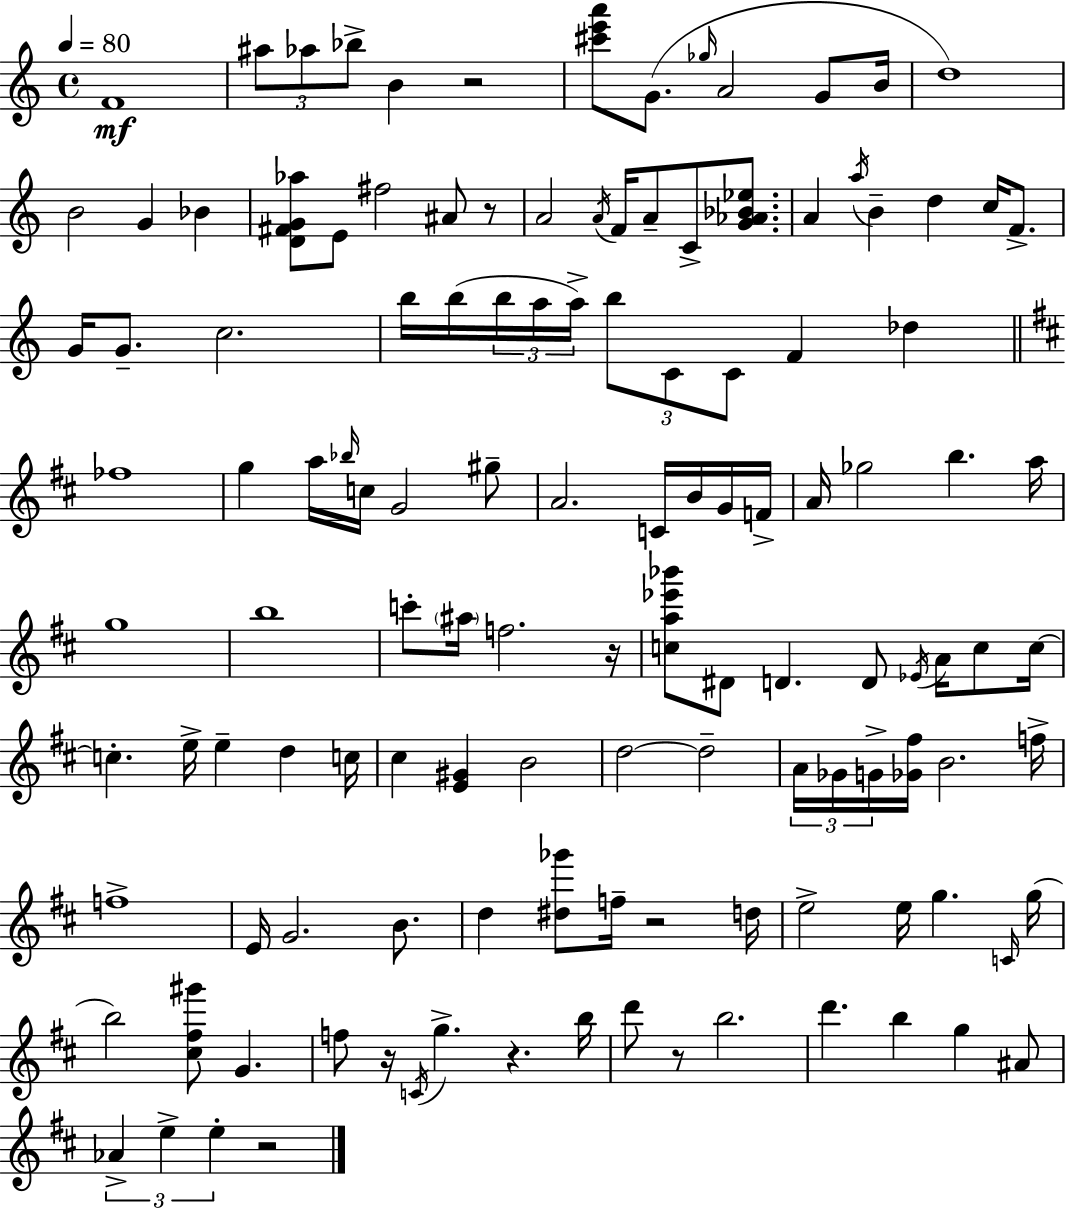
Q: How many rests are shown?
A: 8